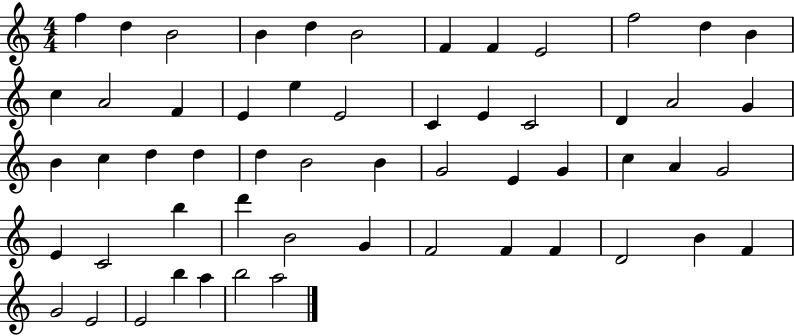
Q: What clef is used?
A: treble